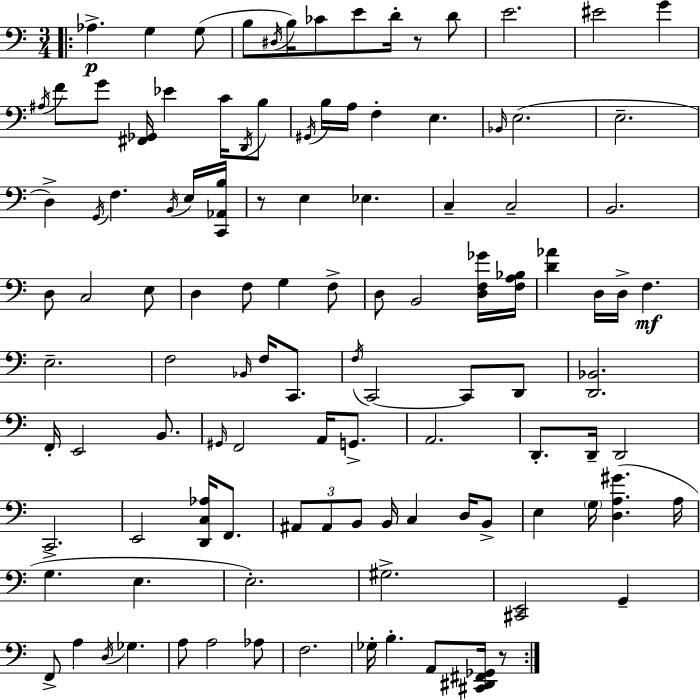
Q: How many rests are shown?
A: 3